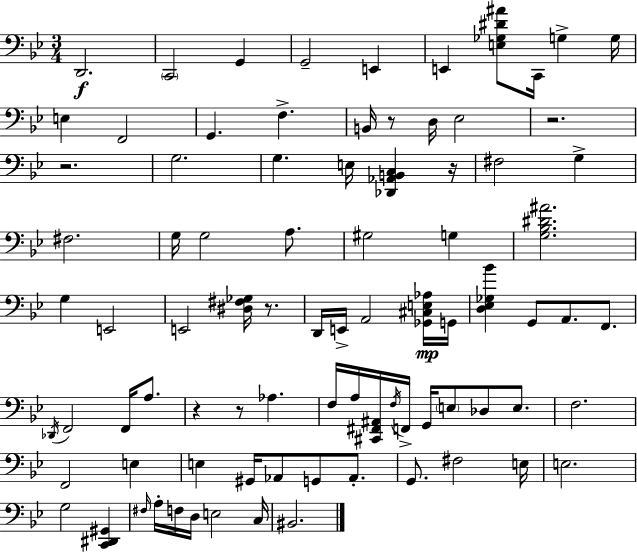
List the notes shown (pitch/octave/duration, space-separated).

D2/h. C2/h G2/q G2/h E2/q E2/q [E3,Gb3,D#4,A#4]/e C2/s G3/q G3/s E3/q F2/h G2/q. F3/q. B2/s R/e D3/s Eb3/h R/h. R/h. G3/h. G3/q. E3/s [Db2,Ab2,B2,C3]/q R/s F#3/h G3/q F#3/h. G3/s G3/h A3/e. G#3/h G3/q [G3,Bb3,D#4,A#4]/h. G3/q E2/h E2/h [D#3,F#3,Gb3]/s R/e. D2/s E2/s A2/h [Gb2,C#3,E3,Ab3]/s G2/s [D3,Eb3,Gb3,Bb4]/q G2/e A2/e. F2/e. {Db2/s} F2/h F2/s A3/e. R/q R/e Ab3/q. F3/s A3/s [C#2,F#2,A#2]/s {F3/s} F2/s G2/s E3/e Db3/e E3/e. F3/h. F2/h E3/q E3/q G#2/s Ab2/e G2/e Ab2/e. G2/e. F#3/h E3/s E3/h. G3/h [C2,D#2,G#2]/q {F#3/s} A3/s F3/s D3/s E3/h C3/s B#2/h.